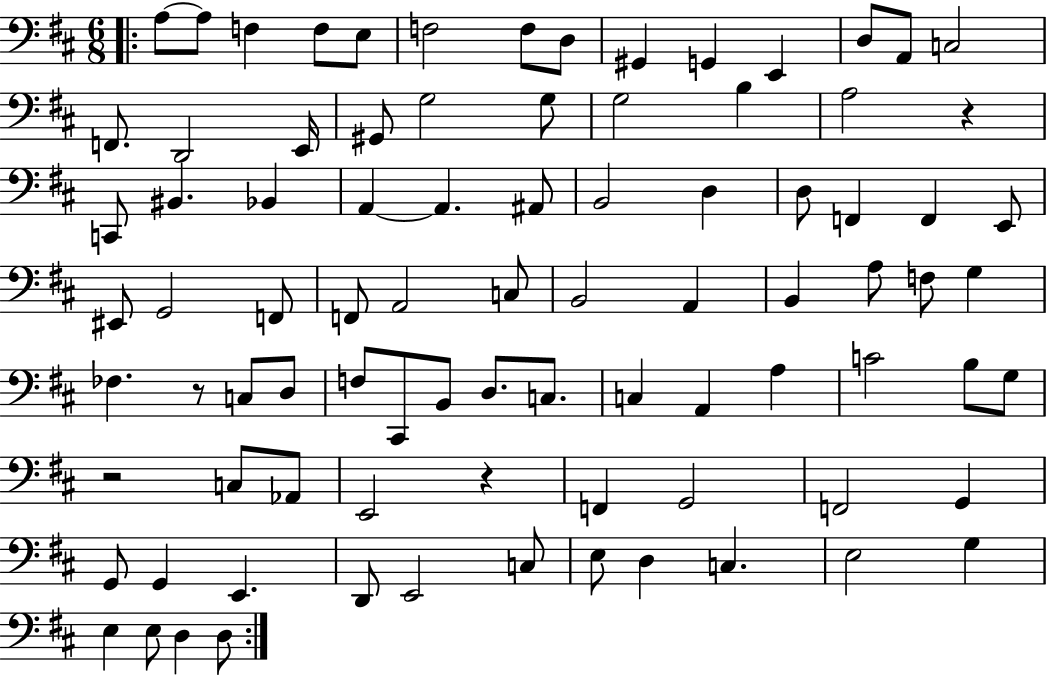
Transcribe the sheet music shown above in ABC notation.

X:1
T:
M:6/8
L:1/8
K:D clef=bass
|: A,- A, =F,2 =F, E, | =F,4 =F, D, | ^G,,2 =G,,2 E,,2 | D, A,, =C,4 |
=F,,3/2 D,,4 E,,/2 | ^G,, =G,4 =G, | G,4 B,2 | A,4 z2 |
=C,, ^B,,3 _B,,2 | A,,2- A,,3 ^A,, | B,,4 D,2 | D, =F,,2 =F,,2 E,, |
^E,, G,,4 =F,, | =F,, A,,4 =C, | B,,4 A,,2 | B,,2 A, =F, G,2 |
_F,3 z =C, D, | =F, C,, B,, D,3/2 =C,3/2 | =C,2 A,,2 A,2 | =C4 B, G, |
z4 =C, _A,, | E,,4 z2 | =F,,2 G,,4 | =F,,4 G,,2 |
G,, G,,2 E,,3 | D,, E,,4 =C, | E, D,2 =C,3 | E,4 G,2 |
E,2 E, D,2 D, :|